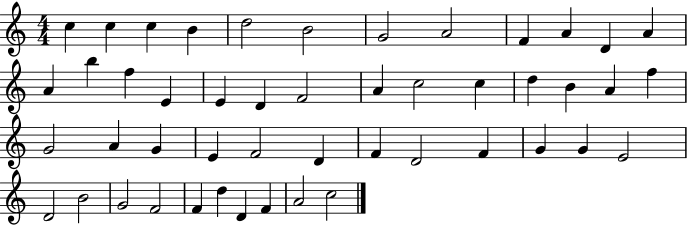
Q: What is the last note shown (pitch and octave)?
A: C5